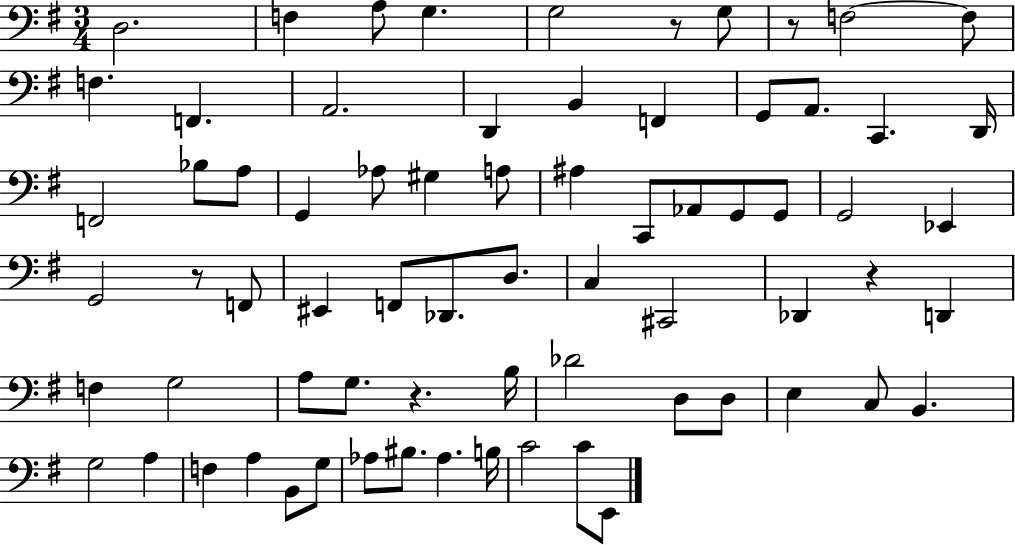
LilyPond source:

{
  \clef bass
  \numericTimeSignature
  \time 3/4
  \key g \major
  d2. | f4 a8 g4. | g2 r8 g8 | r8 f2~ f8 | \break f4. f,4. | a,2. | d,4 b,4 f,4 | g,8 a,8. c,4. d,16 | \break f,2 bes8 a8 | g,4 aes8 gis4 a8 | ais4 c,8 aes,8 g,8 g,8 | g,2 ees,4 | \break g,2 r8 f,8 | eis,4 f,8 des,8. d8. | c4 cis,2 | des,4 r4 d,4 | \break f4 g2 | a8 g8. r4. b16 | des'2 d8 d8 | e4 c8 b,4. | \break g2 a4 | f4 a4 b,8 g8 | aes8 bis8. aes4. b16 | c'2 c'8 e,8 | \break \bar "|."
}